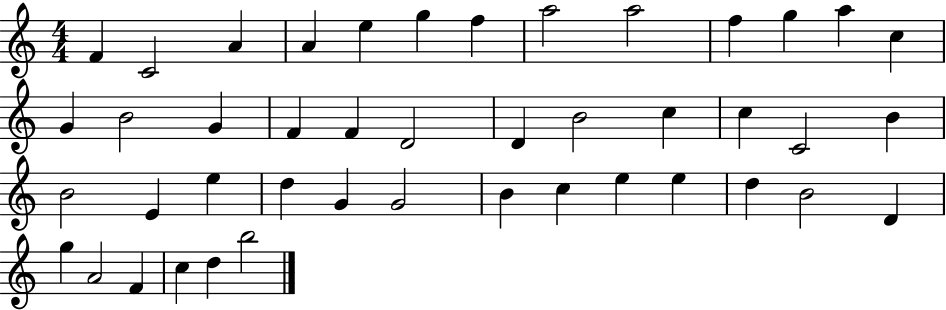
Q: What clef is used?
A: treble